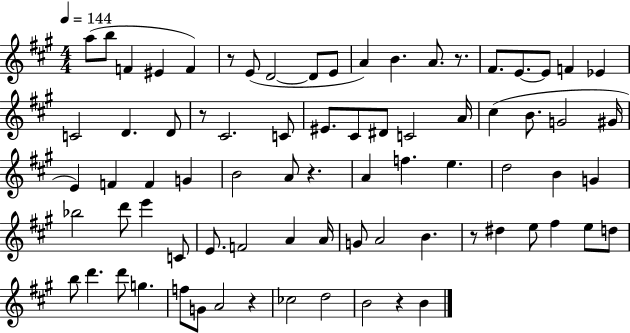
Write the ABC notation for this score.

X:1
T:
M:4/4
L:1/8
Q:1/4=144
K:A
(a b =F2 ^E2 =F2) | z (E D4- D E | A2) B3 A3/2 z3/2 | F3/2 E3/2- E =F2 _E2 |
=C4 D3 D | z C6 =C | ^E3/2 C ^D =C4 A/2 | (c2 B3/2 =G4 ^G/2 |
E2) =F2 =F2 =G2 | B4 A z3 | A2 =f3 e3 | d4 B2 =G2 |
_b4 d' e'2 =C | E3/2 =F4 A2 A/2 | =G A4 B3 | z ^d2 e f2 e =d |
b d'3 d' =g3 | =f =G A4 z2 | _c4 d4 | B4 z2 B2 |]